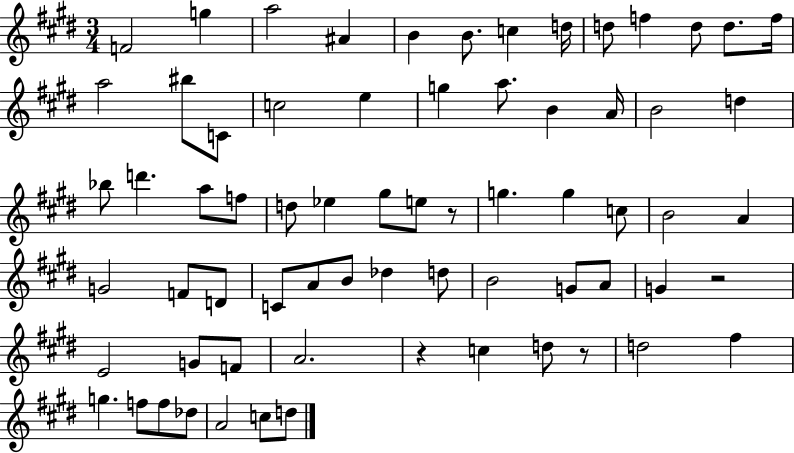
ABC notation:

X:1
T:
M:3/4
L:1/8
K:E
=F4 =g2 | a4 ^A2 | B2 B3/2 =c2 =d/2 | =d =f2 =d =d3/2 =f/2 |
a4 ^b =C | =c4 e2 | =g2 a3/2 B2 A/2 | B4 =d2 |
_b =d'3 a =f | =d _e2 g =e z | =g3 =g2 =c | B4 A2 |
=G4 =F =D | =C A B _d2 =d | B4 =G A | =G2 z4 |
E4 =G =F | A6 | z2 =c2 =d z | =d4 f2 |
=g3 =f =f _d | A4 =c =d |]